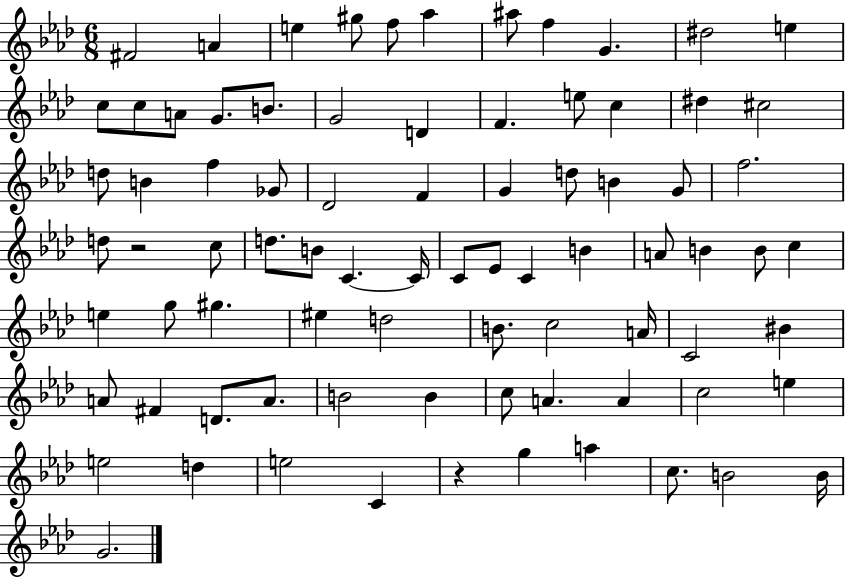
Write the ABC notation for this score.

X:1
T:
M:6/8
L:1/8
K:Ab
^F4 =A2 | =e2 ^g f a2 | ^a f2 G3 | ^d4 =e2 |
c c =A G3/2 =B3/2 | G4 =D2 | F3 =e c2 | ^d2 ^c4 |
=d =B2 f2 _G | D4 F2 | G2 =d =B2 G | f6 |
=d z4 c | =d3/2 =B C3- C/2 | C E C2 =B2 | =A =B2 =B c2 |
=e2 g ^g3 | ^e2 =d4 | =B3/2 c4 =A/2 | C4 ^B2 |
=A ^F2 =D3/2 =A3/2 | =B4 =B2 | c =A3 =A2 | c4 =e2 |
=e4 =d2 | =e4 C2 | z2 g2 =a2 | c3/2 =B4 =B/2 |
G6 |]